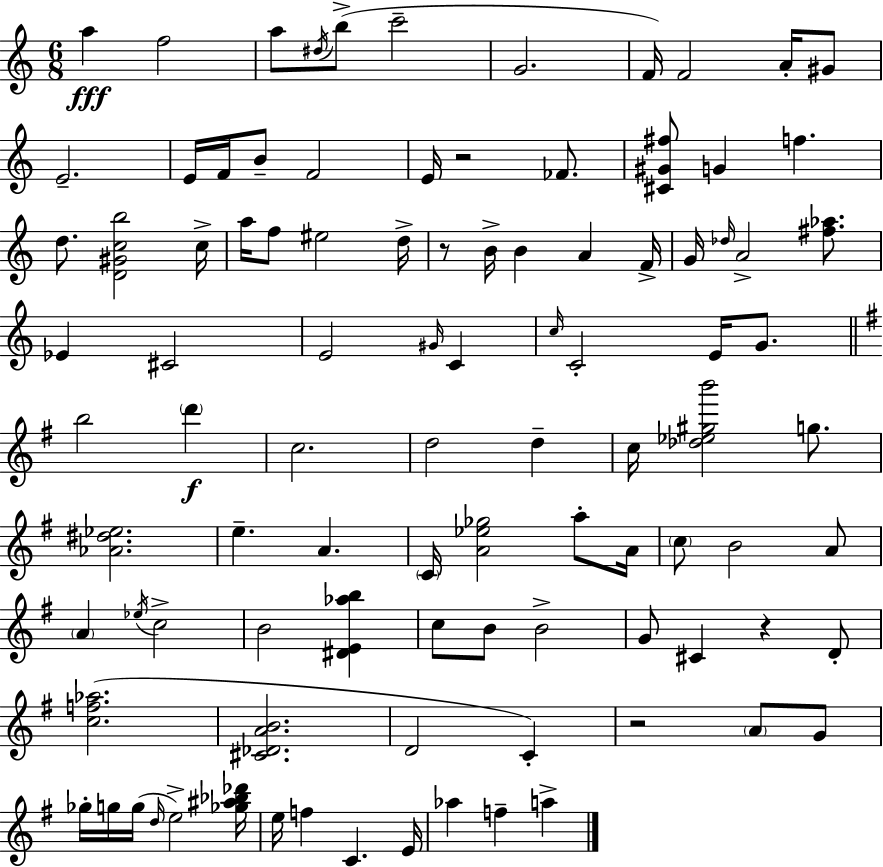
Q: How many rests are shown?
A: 4